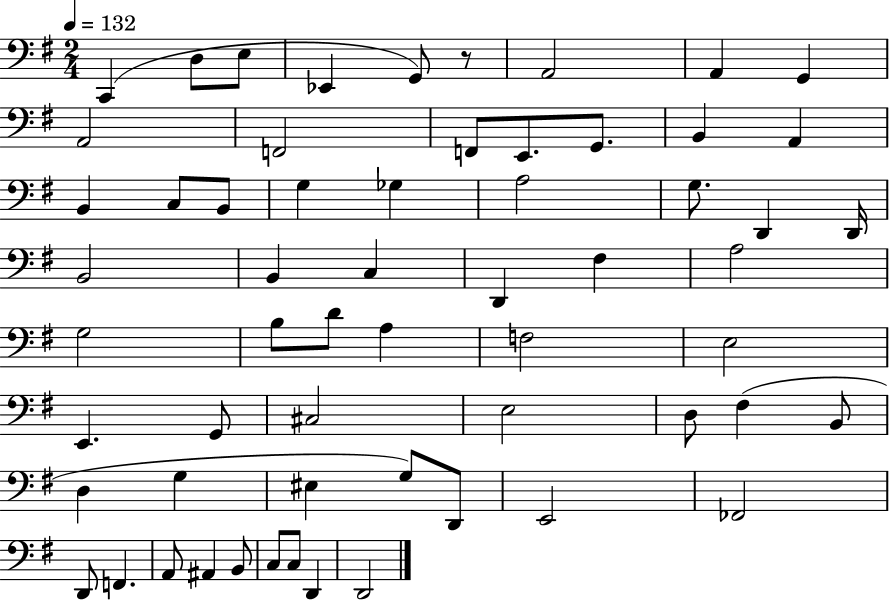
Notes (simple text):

C2/q D3/e E3/e Eb2/q G2/e R/e A2/h A2/q G2/q A2/h F2/h F2/e E2/e. G2/e. B2/q A2/q B2/q C3/e B2/e G3/q Gb3/q A3/h G3/e. D2/q D2/s B2/h B2/q C3/q D2/q F#3/q A3/h G3/h B3/e D4/e A3/q F3/h E3/h E2/q. G2/e C#3/h E3/h D3/e F#3/q B2/e D3/q G3/q E#3/q G3/e D2/e E2/h Fb2/h D2/e F2/q. A2/e A#2/q B2/e C3/e C3/e D2/q D2/h